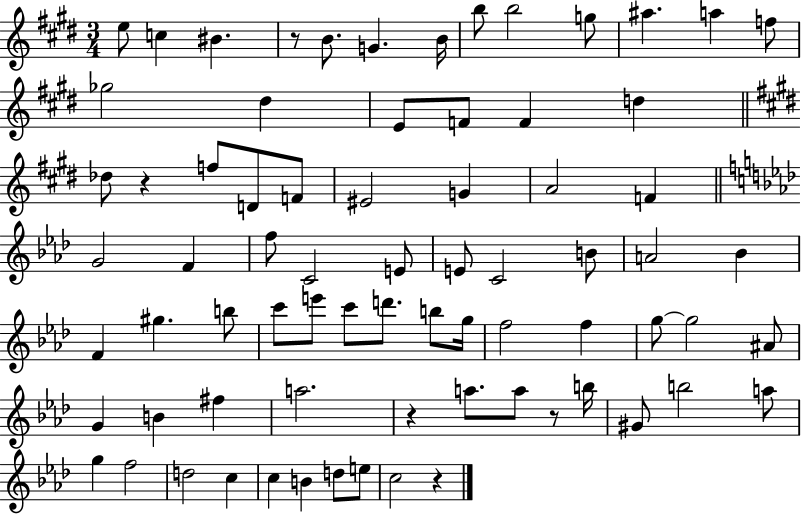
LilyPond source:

{
  \clef treble
  \numericTimeSignature
  \time 3/4
  \key e \major
  e''8 c''4 bis'4. | r8 b'8. g'4. b'16 | b''8 b''2 g''8 | ais''4. a''4 f''8 | \break ges''2 dis''4 | e'8 f'8 f'4 d''4 | \bar "||" \break \key e \major des''8 r4 f''8 d'8 f'8 | eis'2 g'4 | a'2 f'4 | \bar "||" \break \key aes \major g'2 f'4 | f''8 c'2 e'8 | e'8 c'2 b'8 | a'2 bes'4 | \break f'4 gis''4. b''8 | c'''8 e'''8 c'''8 d'''8. b''8 g''16 | f''2 f''4 | g''8~ g''2 ais'8 | \break g'4 b'4 fis''4 | a''2. | r4 a''8. a''8 r8 b''16 | gis'8 b''2 a''8 | \break g''4 f''2 | d''2 c''4 | c''4 b'4 d''8 e''8 | c''2 r4 | \break \bar "|."
}